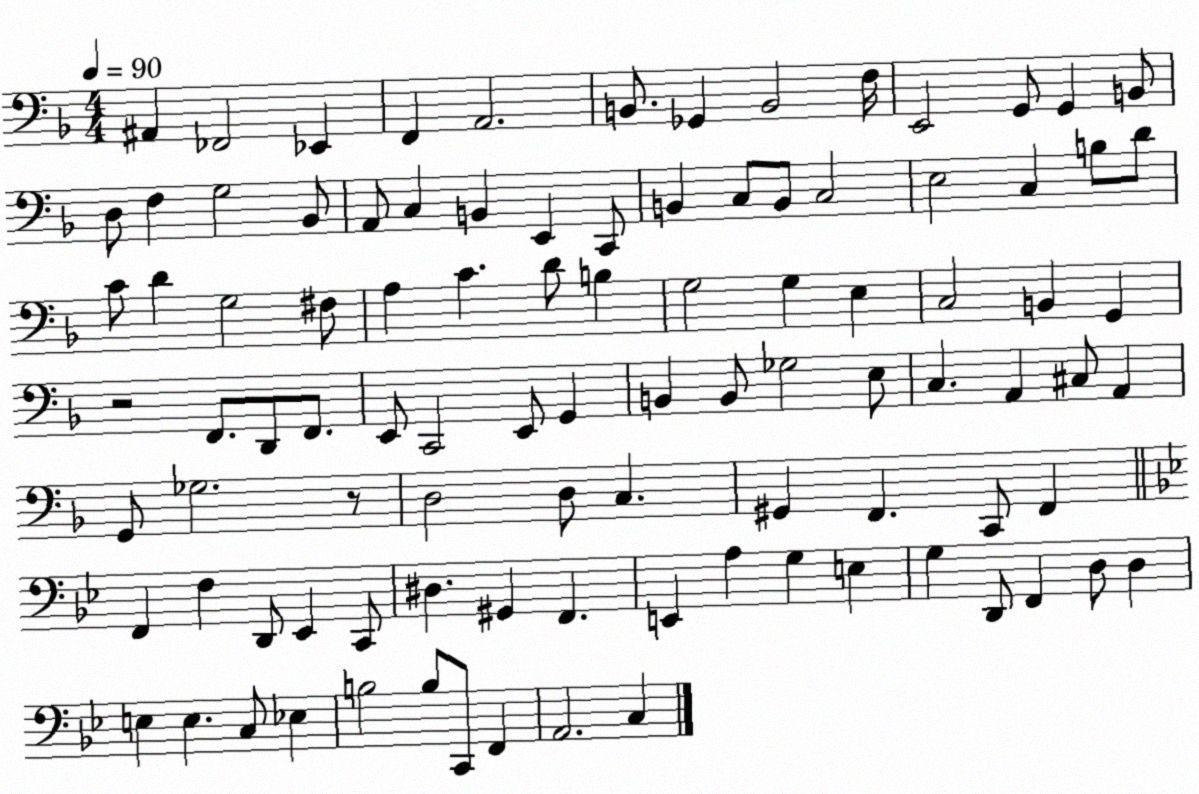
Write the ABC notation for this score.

X:1
T:
M:4/4
L:1/8
Q:1/4=90
K:F clef=bass
^A,,2 _F,,4 _E,,2 | F,,2 A,,6 | =B,,3/2 _G,,2 =B,,4 F,/2 | E,,4 G,, G,,2 =B,, |
D, F,2 G,4 B,, | A,, C,2 =B,,2 E,,2 C,, | =B,,2 C, =B,, C,4 | E,4 C,2 =B, D |
C D2 G,4 ^F, | A,2 C3 D =B,2 | G,4 G,2 E,2 | C,4 =B,,2 G,,2 |
z4 F,,3/2 D,, F,,3/2 | E,, C,,4 E,, G,,2 | =B,,2 =B,, _G,4 E, | C,3 A,,2 ^C, A,,2 |
G,, _G,6 z | D,4 D, C,3 | ^G,,2 F,,3 C,, F,,2 ||
K:Bb clef=bass
F,,2 F,2 D,, E,,2 C,, | ^D,3 ^G,,2 F,,3 | =E,,2 A,2 G,2 =E,2 | G,2 D,, F,,2 D, D,2 |
=E,2 =E,3 C, _E,2 | =B,4 =B, C,, F,,2 | A,,6 C,2 |]